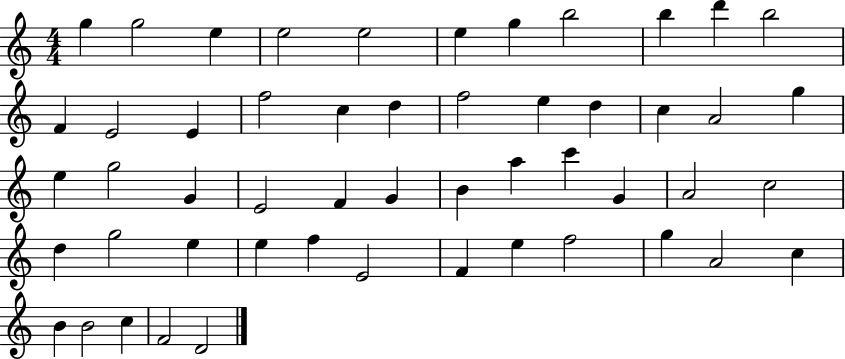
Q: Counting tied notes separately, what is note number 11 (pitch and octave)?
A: B5